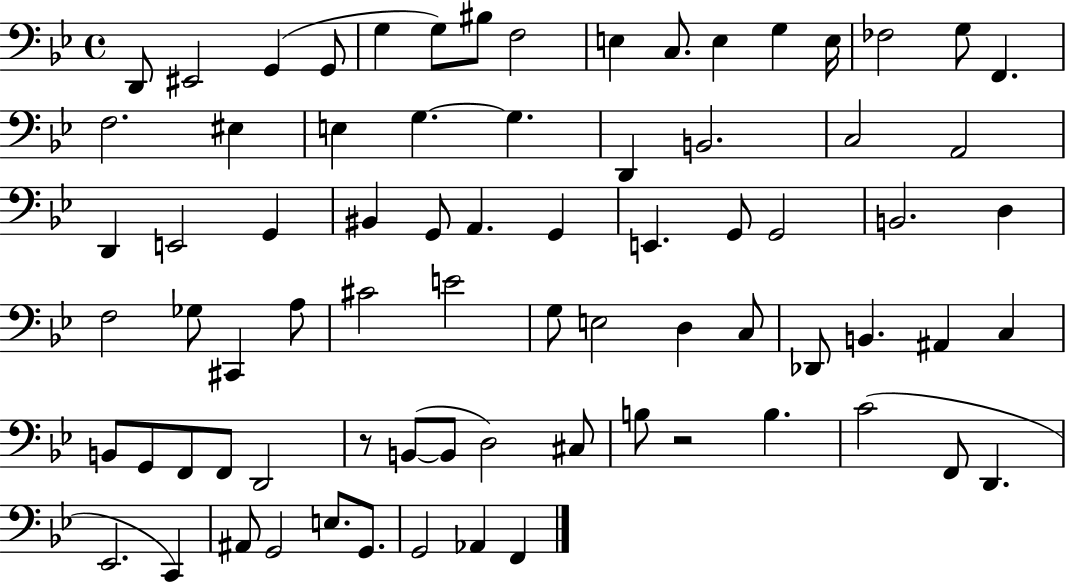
X:1
T:
M:C
L:1/8
K:Bb clef=bass
D,, ^E,,4 (G,,2 G,, | G,2 G,) ^B, F,4 | =E,2 C,3/2 =E,2 G,2 =E,/2 | _F,4 G, =F,,3 |
F,6 ^E,2 | =E,2 G,3- G,3 | D,,2 =B,,6 | C,4 A,,4 |
D,,2 =E,,4 G,,2 | ^B,,2 G,, A,,3 G,,2 | =E,,3 G,, G,,4 | =B,,6 D,2 |
F,4 _G, ^C,,2 A, | ^C4 =E4 | G, =E,4 D,2 C, | _D,, =B,,3 ^A,,2 C,2 |
=B,, G,, F,, F,, D,,4 | z (=B,,- =B,, D,4) ^C, | =B, z4 =B,3 | (C4 F,, D,,3 |
E,,6 C,,2) | ^A,, G,,4 =E,3/2 G,,3/2 | G,,4 _A,,2 F,,2 |]